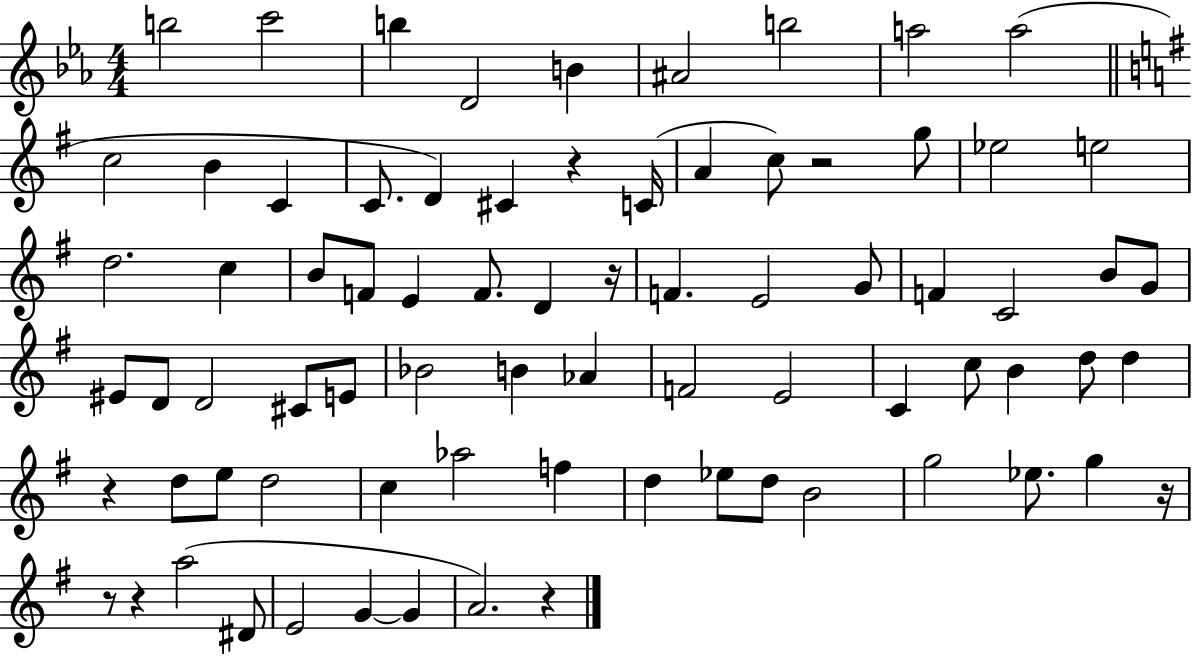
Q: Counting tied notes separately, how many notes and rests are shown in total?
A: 77